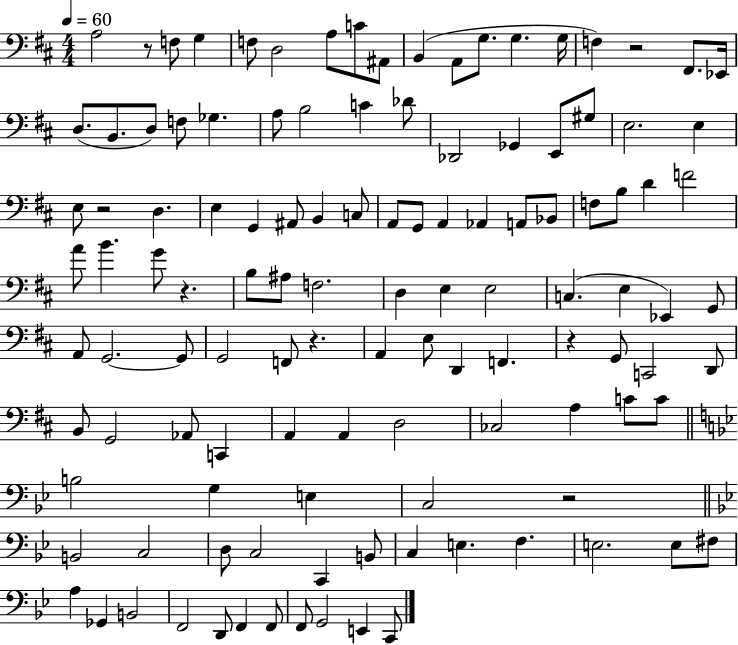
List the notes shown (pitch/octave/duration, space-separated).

A3/h R/e F3/e G3/q F3/e D3/h A3/e C4/e A#2/e B2/q A2/e G3/e. G3/q. G3/s F3/q R/h F#2/e. Eb2/s D3/e. B2/e. D3/e F3/e Gb3/q. A3/e B3/h C4/q Db4/e Db2/h Gb2/q E2/e G#3/e E3/h. E3/q E3/e R/h D3/q. E3/q G2/q A#2/e B2/q C3/e A2/e G2/e A2/q Ab2/q A2/e Bb2/e F3/e B3/e D4/q F4/h A4/e B4/q. G4/e R/q. B3/e A#3/e F3/h. D3/q E3/q E3/h C3/q. E3/q Eb2/q G2/e A2/e G2/h. G2/e G2/h F2/e R/q. A2/q E3/e D2/q F2/q. R/q G2/e C2/h D2/e B2/e G2/h Ab2/e C2/q A2/q A2/q D3/h Cb3/h A3/q C4/e C4/e B3/h G3/q E3/q C3/h R/h B2/h C3/h D3/e C3/h C2/q B2/e C3/q E3/q. F3/q. E3/h. E3/e F#3/e A3/q Gb2/q B2/h F2/h D2/e F2/q F2/e F2/e G2/h E2/q C2/e